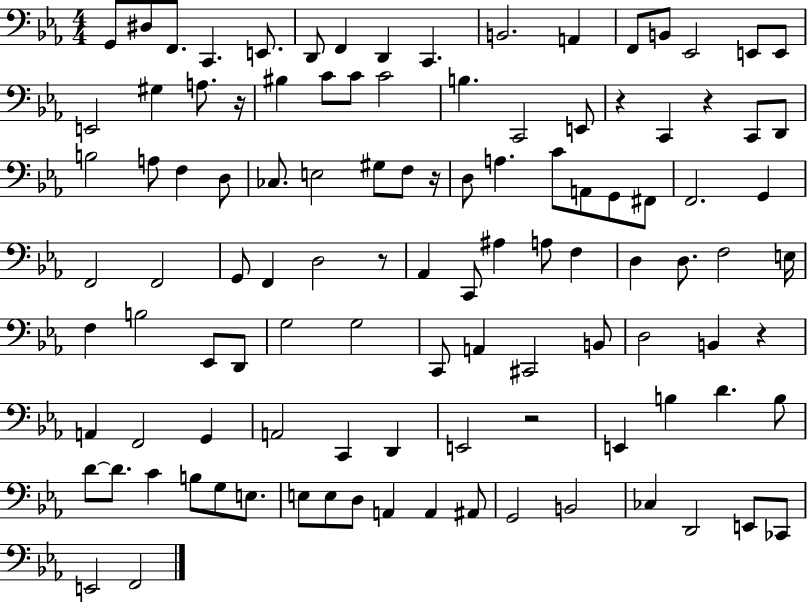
{
  \clef bass
  \numericTimeSignature
  \time 4/4
  \key ees \major
  g,8 dis8 f,8. c,4. e,8. | d,8 f,4 d,4 c,4. | b,2. a,4 | f,8 b,8 ees,2 e,8 e,8 | \break e,2 gis4 a8. r16 | bis4 c'8 c'8 c'2 | b4. c,2 e,8 | r4 c,4 r4 c,8 d,8 | \break b2 a8 f4 d8 | ces8. e2 gis8 f8 r16 | d8 a4. c'8 a,8 g,8 fis,8 | f,2. g,4 | \break f,2 f,2 | g,8 f,4 d2 r8 | aes,4 c,8 ais4 a8 f4 | d4 d8. f2 e16 | \break f4 b2 ees,8 d,8 | g2 g2 | c,8 a,4 cis,2 b,8 | d2 b,4 r4 | \break a,4 f,2 g,4 | a,2 c,4 d,4 | e,2 r2 | e,4 b4 d'4. b8 | \break d'8~ d'8. c'4 b8 g8 e8. | e8 e8 d8 a,4 a,4 ais,8 | g,2 b,2 | ces4 d,2 e,8 ces,8 | \break e,2 f,2 | \bar "|."
}